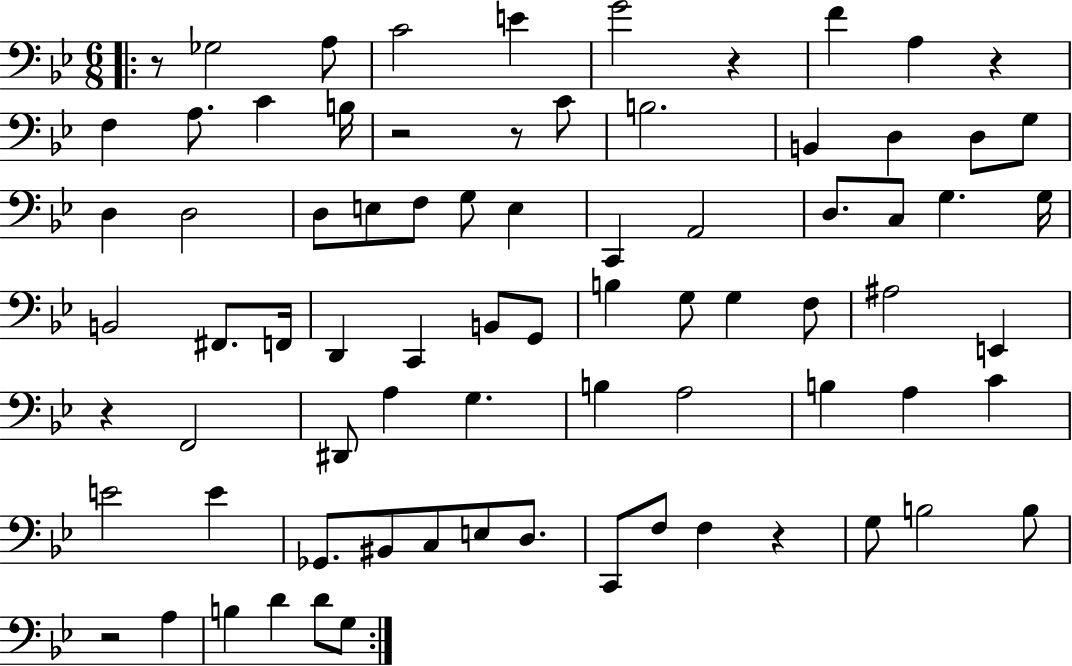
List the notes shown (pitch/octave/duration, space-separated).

R/e Gb3/h A3/e C4/h E4/q G4/h R/q F4/q A3/q R/q F3/q A3/e. C4/q B3/s R/h R/e C4/e B3/h. B2/q D3/q D3/e G3/e D3/q D3/h D3/e E3/e F3/e G3/e E3/q C2/q A2/h D3/e. C3/e G3/q. G3/s B2/h F#2/e. F2/s D2/q C2/q B2/e G2/e B3/q G3/e G3/q F3/e A#3/h E2/q R/q F2/h D#2/e A3/q G3/q. B3/q A3/h B3/q A3/q C4/q E4/h E4/q Gb2/e. B#2/e C3/e E3/e D3/e. C2/e F3/e F3/q R/q G3/e B3/h B3/e R/h A3/q B3/q D4/q D4/e G3/e